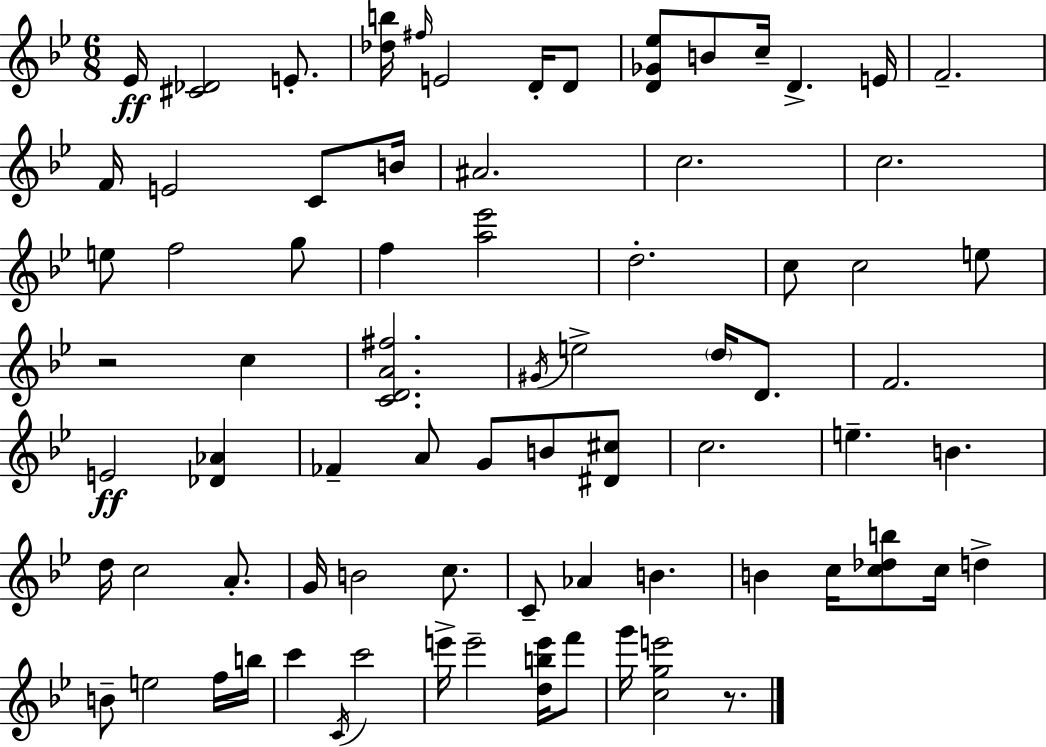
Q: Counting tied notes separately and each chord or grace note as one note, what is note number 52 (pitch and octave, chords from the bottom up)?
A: B4